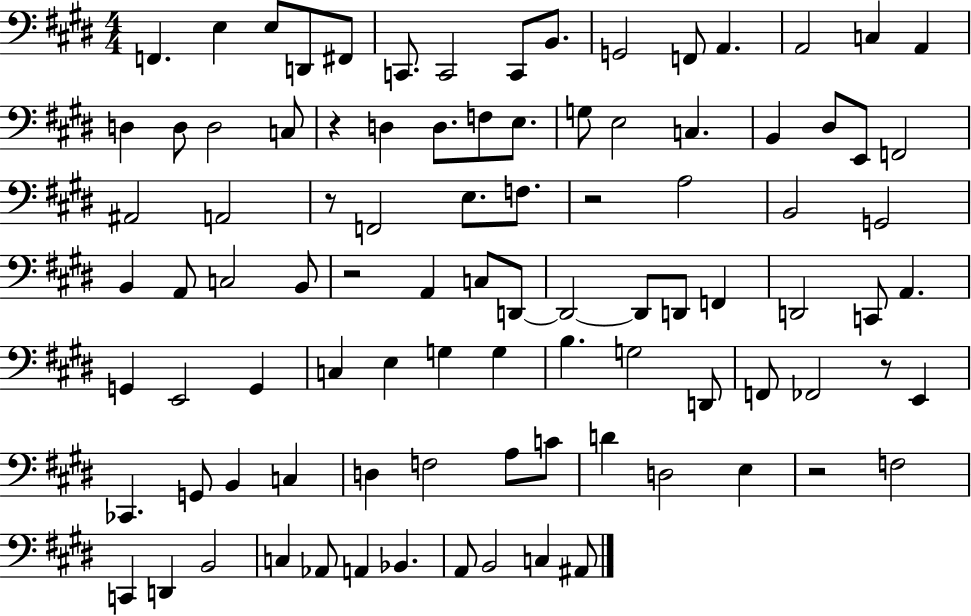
F2/q. E3/q E3/e D2/e F#2/e C2/e. C2/h C2/e B2/e. G2/h F2/e A2/q. A2/h C3/q A2/q D3/q D3/e D3/h C3/e R/q D3/q D3/e. F3/e E3/e. G3/e E3/h C3/q. B2/q D#3/e E2/e F2/h A#2/h A2/h R/e F2/h E3/e. F3/e. R/h A3/h B2/h G2/h B2/q A2/e C3/h B2/e R/h A2/q C3/e D2/e D2/h D2/e D2/e F2/q D2/h C2/e A2/q. G2/q E2/h G2/q C3/q E3/q G3/q G3/q B3/q. G3/h D2/e F2/e Fb2/h R/e E2/q Cb2/q. G2/e B2/q C3/q D3/q F3/h A3/e C4/e D4/q D3/h E3/q R/h F3/h C2/q D2/q B2/h C3/q Ab2/e A2/q Bb2/q. A2/e B2/h C3/q A#2/e